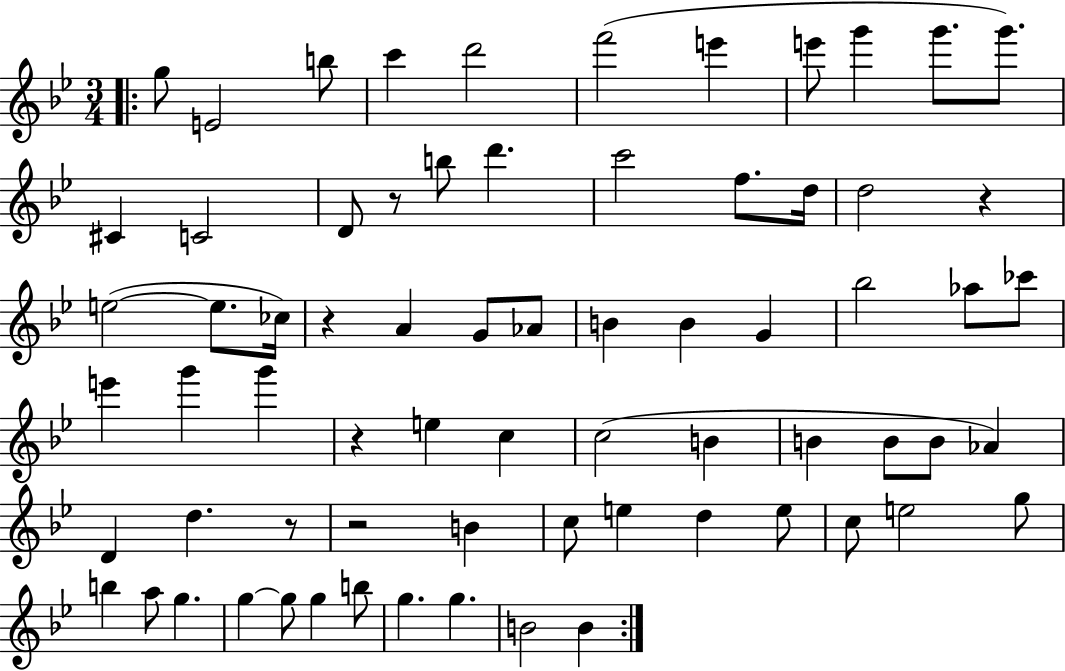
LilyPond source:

{
  \clef treble
  \numericTimeSignature
  \time 3/4
  \key bes \major
  \repeat volta 2 { \bar ".|:" g''8 e'2 b''8 | c'''4 d'''2 | f'''2( e'''4 | e'''8 g'''4 g'''8. g'''8.) | \break cis'4 c'2 | d'8 r8 b''8 d'''4. | c'''2 f''8. d''16 | d''2 r4 | \break e''2~( e''8. ces''16) | r4 a'4 g'8 aes'8 | b'4 b'4 g'4 | bes''2 aes''8 ces'''8 | \break e'''4 g'''4 g'''4 | r4 e''4 c''4 | c''2( b'4 | b'4 b'8 b'8 aes'4) | \break d'4 d''4. r8 | r2 b'4 | c''8 e''4 d''4 e''8 | c''8 e''2 g''8 | \break b''4 a''8 g''4. | g''4~ g''8 g''4 b''8 | g''4. g''4. | b'2 b'4 | \break }
}